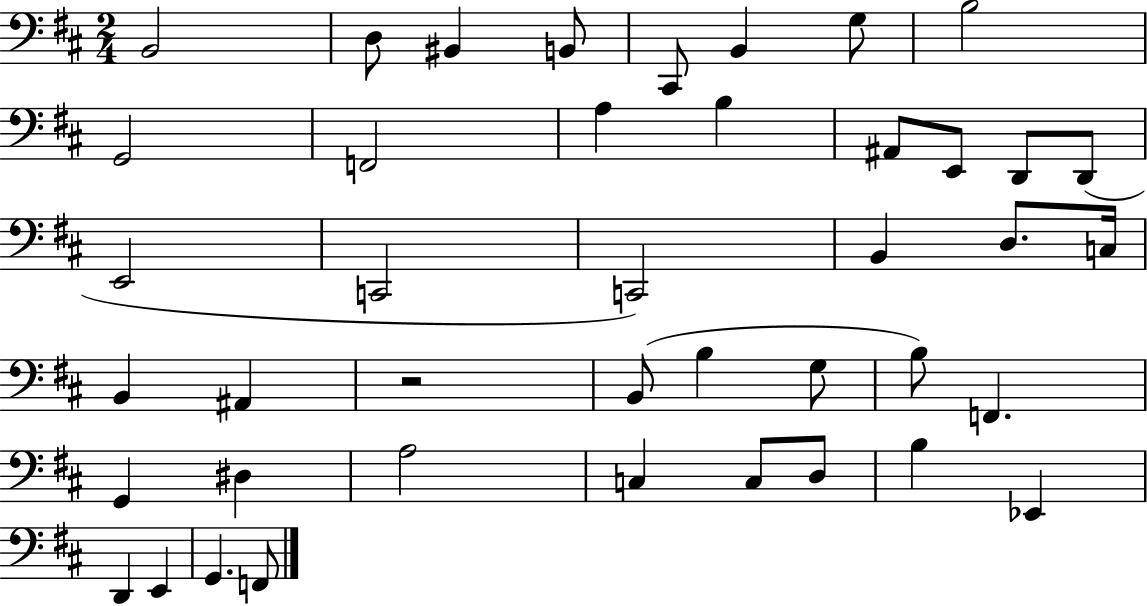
X:1
T:
M:2/4
L:1/8
K:D clef=bass
B,,4 | D, ^B,,2 =B,, | C,, B,,2 G, | B,4 |
G,,4 | =F,,4 | A,2 B,2 | ^A,, E,, D,, (D,, |
E,,4 | =C,,4 | =C,,4) | B,,2 D,3/2 =C,/2 |
B,,2 ^A,,2 | z4 | (B,, B,2 G, | B,) =F,,3 |
G,,2 ^D,2 | A,4 | =C,2 =C, D, | B,2 _E,,2 |
D,,2 E,,2 | G,,3 =F,, |]